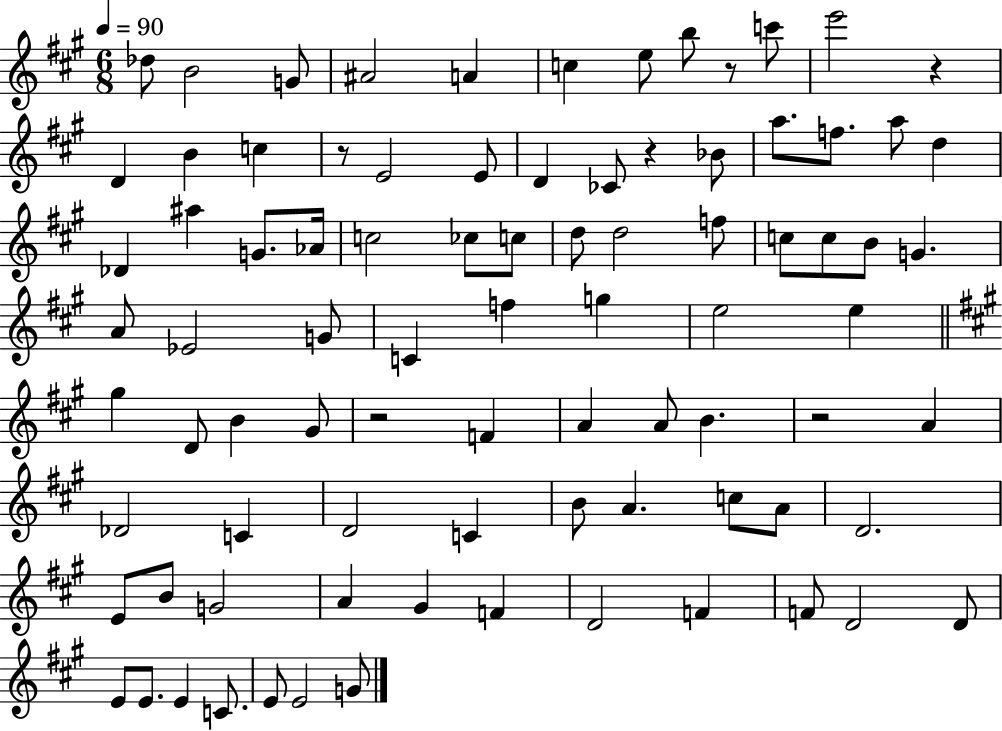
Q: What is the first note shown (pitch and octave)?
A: Db5